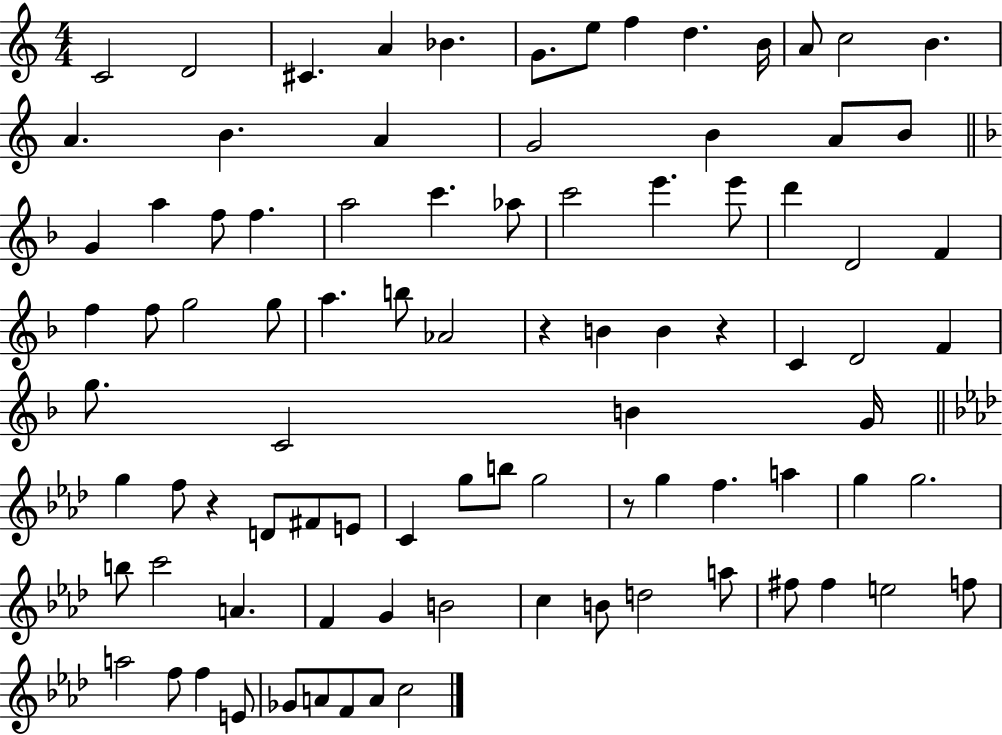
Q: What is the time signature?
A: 4/4